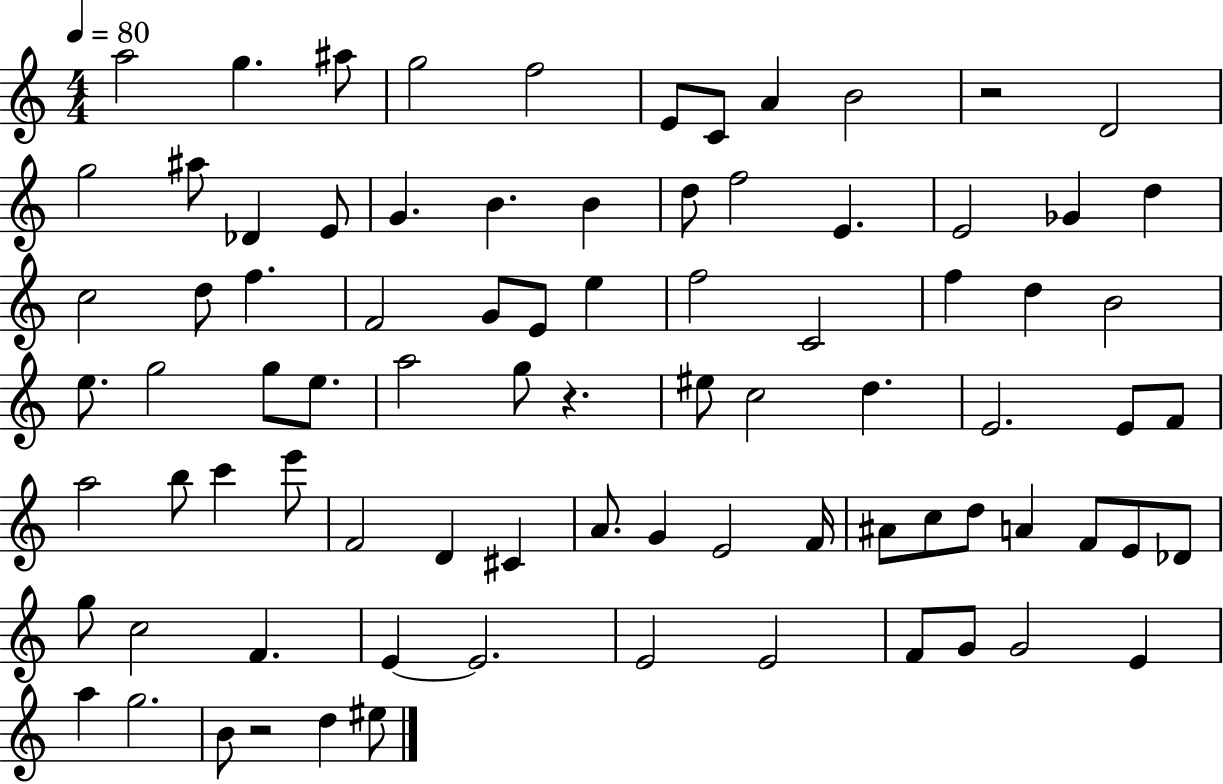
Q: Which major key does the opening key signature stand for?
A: C major